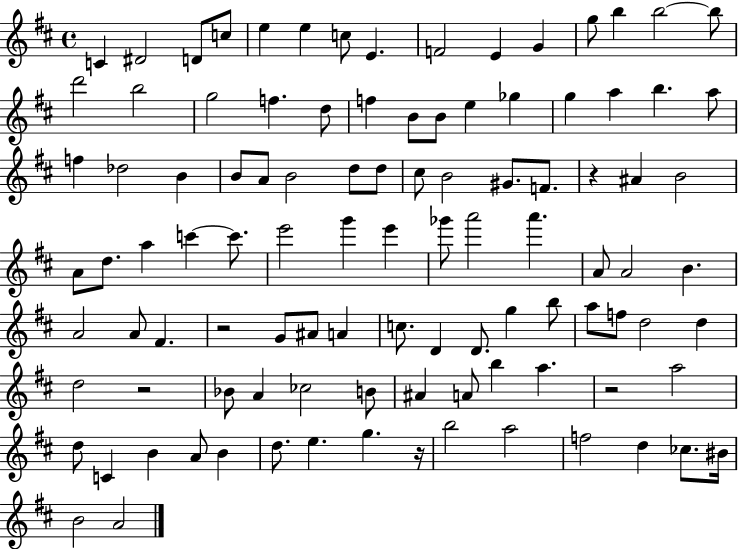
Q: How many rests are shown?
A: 5